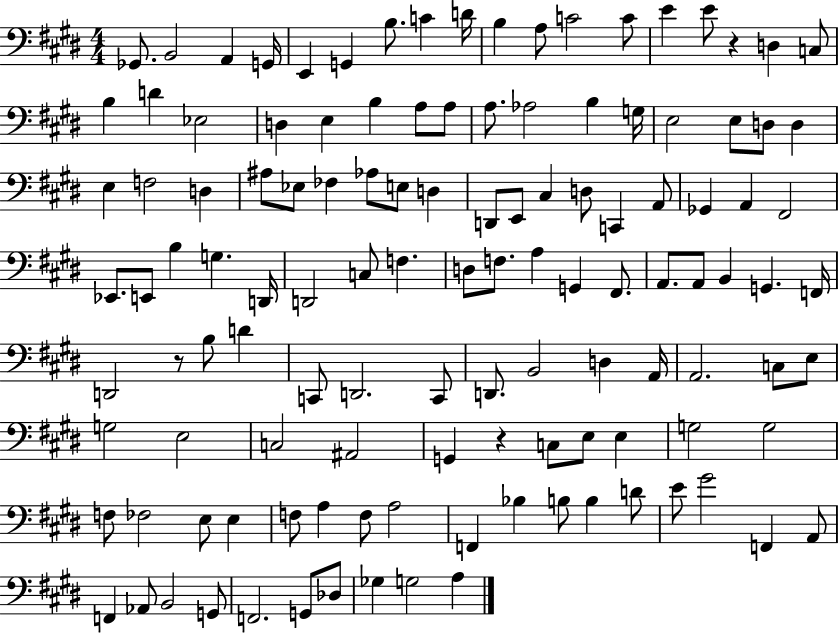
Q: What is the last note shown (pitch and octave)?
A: A3